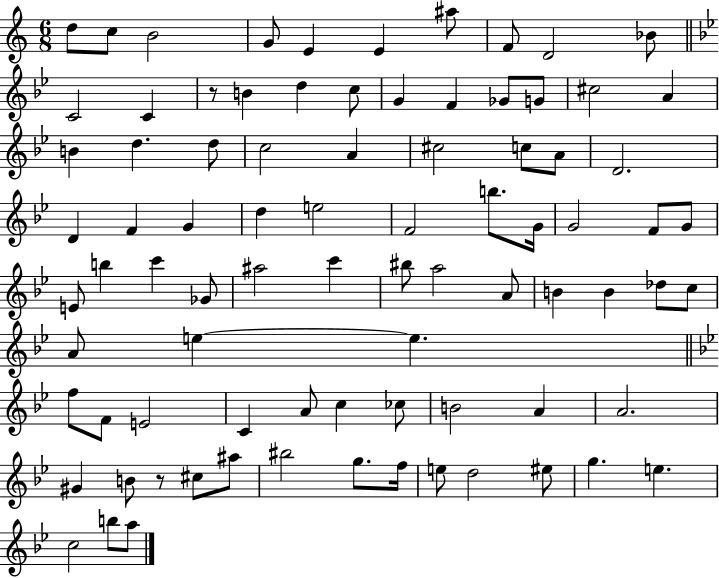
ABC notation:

X:1
T:
M:6/8
L:1/8
K:C
d c B4 | G E2 E2 ^a | F D4 _B ||
K:Bb
C4 C2 | z =B2 d2 c | G2 F2 _G =G | ^c4 A2 |
=B2 d3 d | c4 A2 | ^c4 =c A | D6 |
D2 F2 G2 | d2 =e4 | F4 =b3/2 G/2 | G4 F G |
=E =b2 c'2 _G | ^a4 c'2 | ^b a4 A | =B2 =B2 _d c |
A =e2- =e3 ||
K:Gm
f F =E4 | C2 A c2 _c | =B4 A2 | A6 |
^G2 =B z ^c ^a | ^b4 g3/2 f/2 | =e d4 ^e | g3 =e3 |
c4 =b a |]